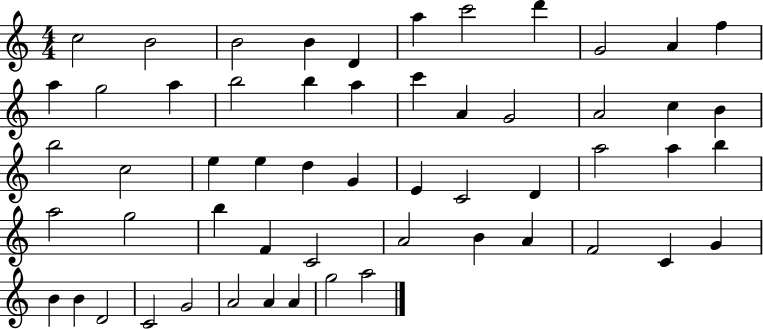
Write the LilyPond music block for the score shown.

{
  \clef treble
  \numericTimeSignature
  \time 4/4
  \key c \major
  c''2 b'2 | b'2 b'4 d'4 | a''4 c'''2 d'''4 | g'2 a'4 f''4 | \break a''4 g''2 a''4 | b''2 b''4 a''4 | c'''4 a'4 g'2 | a'2 c''4 b'4 | \break b''2 c''2 | e''4 e''4 d''4 g'4 | e'4 c'2 d'4 | a''2 a''4 b''4 | \break a''2 g''2 | b''4 f'4 c'2 | a'2 b'4 a'4 | f'2 c'4 g'4 | \break b'4 b'4 d'2 | c'2 g'2 | a'2 a'4 a'4 | g''2 a''2 | \break \bar "|."
}